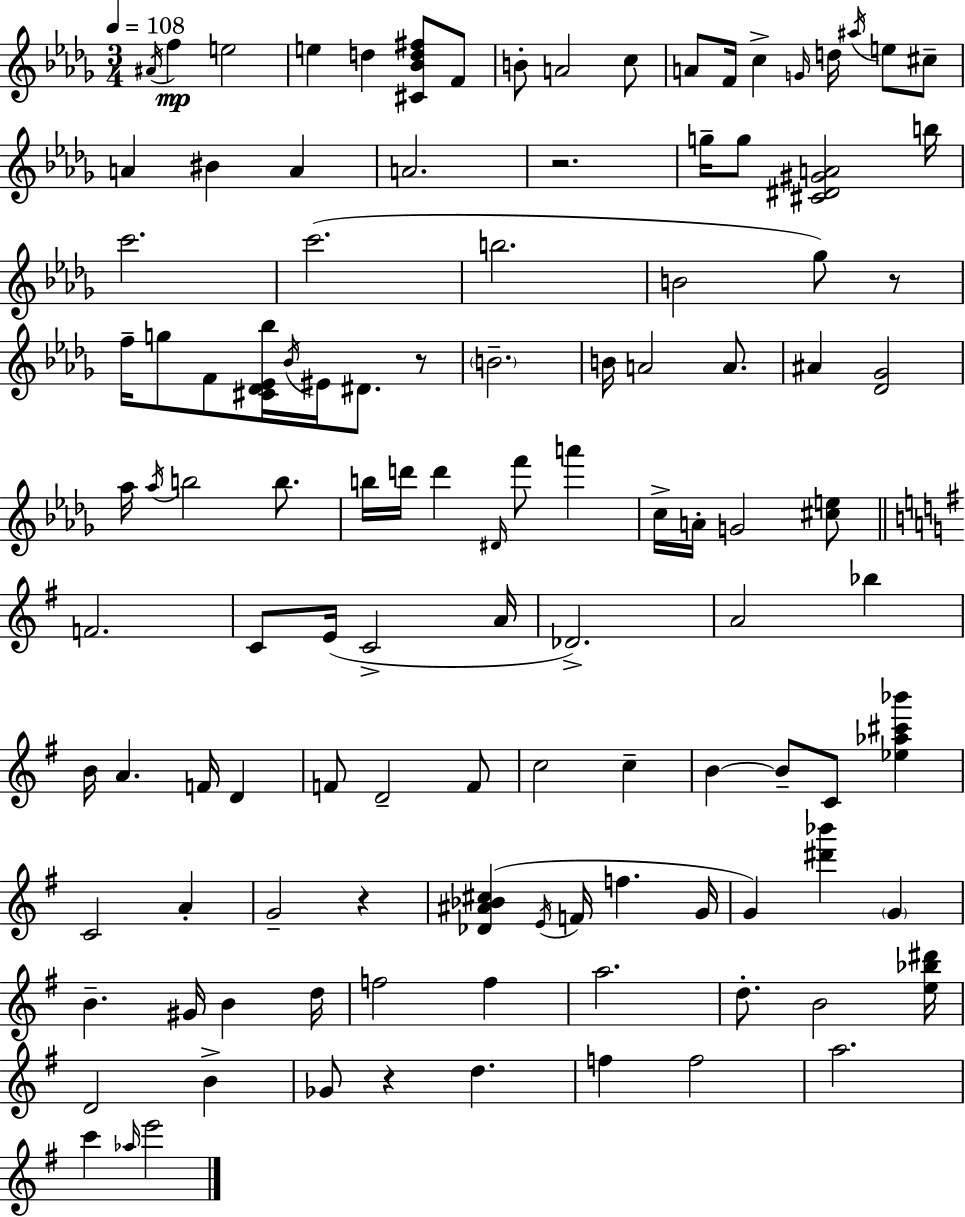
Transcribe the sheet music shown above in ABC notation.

X:1
T:
M:3/4
L:1/8
Q:1/4=108
K:Bbm
{/^A/2} !mp!f2 =e4 | =e2 =d2 [^CB=d^f] =F | .=B =A4 c | =A F/2 !accent!c2 {=G/2} =d/2 {/^a/2} =e !tenuto!^c |
=A2 ^B2 =A2 | =A6 | z6 | !tenuto!=g/2 =g [^C^D^G=A]4 =b/2 |
c'6 | (c'6 | =b6 | =B4 g) z |
!tenuto!f/2 =g F [^CDEb]/2 {/B/2} ^E/2 ^D3/2 z | !tenuto!=B6 | =B/2 =A4 =A3/2 | ^A2 [DG]4 |
a/2 {/a/2} =b4 =b3/2 | =b/2 =d'/2 =d'2 {^D/2} f' =a'2 | !accent!c/2 .=A/2 =G4 [^c=e] ||
K:G
=F6 | C (E/2 !accent!C4 A/2 | !accent!_D6) | A4 _b2 |
B/2 A3 =F/2 D2 | =F !tenuto!D4 =F | c4 !tenuto!c2 | B2- !tenuto!B C [_e_a^c'_b']2 |
C4 .A2 | !tenuto!G4 z2 | ([_D^A_B^c]2 {/E/2} =F/2 =f3 G/2 | G2) [^d'_b']2 G2 |
!tenuto!B3 ^G/2 B2 d/2 | =f4 =f2 | a6 | .d3/2 B4 [e_b^d']/2 |
D4 !accent!B2 | _G z2 d3 | =f2 =f4 | a6 |
c'2 {_a/2} e'4 |]